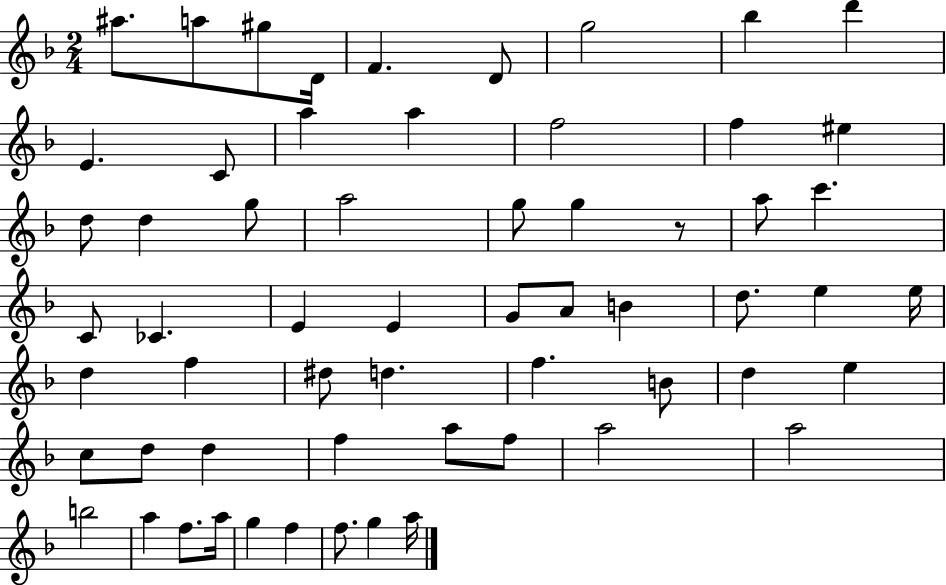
A#5/e. A5/e G#5/e D4/s F4/q. D4/e G5/h Bb5/q D6/q E4/q. C4/e A5/q A5/q F5/h F5/q E#5/q D5/e D5/q G5/e A5/h G5/e G5/q R/e A5/e C6/q. C4/e Cb4/q. E4/q E4/q G4/e A4/e B4/q D5/e. E5/q E5/s D5/q F5/q D#5/e D5/q. F5/q. B4/e D5/q E5/q C5/e D5/e D5/q F5/q A5/e F5/e A5/h A5/h B5/h A5/q F5/e. A5/s G5/q F5/q F5/e. G5/q A5/s